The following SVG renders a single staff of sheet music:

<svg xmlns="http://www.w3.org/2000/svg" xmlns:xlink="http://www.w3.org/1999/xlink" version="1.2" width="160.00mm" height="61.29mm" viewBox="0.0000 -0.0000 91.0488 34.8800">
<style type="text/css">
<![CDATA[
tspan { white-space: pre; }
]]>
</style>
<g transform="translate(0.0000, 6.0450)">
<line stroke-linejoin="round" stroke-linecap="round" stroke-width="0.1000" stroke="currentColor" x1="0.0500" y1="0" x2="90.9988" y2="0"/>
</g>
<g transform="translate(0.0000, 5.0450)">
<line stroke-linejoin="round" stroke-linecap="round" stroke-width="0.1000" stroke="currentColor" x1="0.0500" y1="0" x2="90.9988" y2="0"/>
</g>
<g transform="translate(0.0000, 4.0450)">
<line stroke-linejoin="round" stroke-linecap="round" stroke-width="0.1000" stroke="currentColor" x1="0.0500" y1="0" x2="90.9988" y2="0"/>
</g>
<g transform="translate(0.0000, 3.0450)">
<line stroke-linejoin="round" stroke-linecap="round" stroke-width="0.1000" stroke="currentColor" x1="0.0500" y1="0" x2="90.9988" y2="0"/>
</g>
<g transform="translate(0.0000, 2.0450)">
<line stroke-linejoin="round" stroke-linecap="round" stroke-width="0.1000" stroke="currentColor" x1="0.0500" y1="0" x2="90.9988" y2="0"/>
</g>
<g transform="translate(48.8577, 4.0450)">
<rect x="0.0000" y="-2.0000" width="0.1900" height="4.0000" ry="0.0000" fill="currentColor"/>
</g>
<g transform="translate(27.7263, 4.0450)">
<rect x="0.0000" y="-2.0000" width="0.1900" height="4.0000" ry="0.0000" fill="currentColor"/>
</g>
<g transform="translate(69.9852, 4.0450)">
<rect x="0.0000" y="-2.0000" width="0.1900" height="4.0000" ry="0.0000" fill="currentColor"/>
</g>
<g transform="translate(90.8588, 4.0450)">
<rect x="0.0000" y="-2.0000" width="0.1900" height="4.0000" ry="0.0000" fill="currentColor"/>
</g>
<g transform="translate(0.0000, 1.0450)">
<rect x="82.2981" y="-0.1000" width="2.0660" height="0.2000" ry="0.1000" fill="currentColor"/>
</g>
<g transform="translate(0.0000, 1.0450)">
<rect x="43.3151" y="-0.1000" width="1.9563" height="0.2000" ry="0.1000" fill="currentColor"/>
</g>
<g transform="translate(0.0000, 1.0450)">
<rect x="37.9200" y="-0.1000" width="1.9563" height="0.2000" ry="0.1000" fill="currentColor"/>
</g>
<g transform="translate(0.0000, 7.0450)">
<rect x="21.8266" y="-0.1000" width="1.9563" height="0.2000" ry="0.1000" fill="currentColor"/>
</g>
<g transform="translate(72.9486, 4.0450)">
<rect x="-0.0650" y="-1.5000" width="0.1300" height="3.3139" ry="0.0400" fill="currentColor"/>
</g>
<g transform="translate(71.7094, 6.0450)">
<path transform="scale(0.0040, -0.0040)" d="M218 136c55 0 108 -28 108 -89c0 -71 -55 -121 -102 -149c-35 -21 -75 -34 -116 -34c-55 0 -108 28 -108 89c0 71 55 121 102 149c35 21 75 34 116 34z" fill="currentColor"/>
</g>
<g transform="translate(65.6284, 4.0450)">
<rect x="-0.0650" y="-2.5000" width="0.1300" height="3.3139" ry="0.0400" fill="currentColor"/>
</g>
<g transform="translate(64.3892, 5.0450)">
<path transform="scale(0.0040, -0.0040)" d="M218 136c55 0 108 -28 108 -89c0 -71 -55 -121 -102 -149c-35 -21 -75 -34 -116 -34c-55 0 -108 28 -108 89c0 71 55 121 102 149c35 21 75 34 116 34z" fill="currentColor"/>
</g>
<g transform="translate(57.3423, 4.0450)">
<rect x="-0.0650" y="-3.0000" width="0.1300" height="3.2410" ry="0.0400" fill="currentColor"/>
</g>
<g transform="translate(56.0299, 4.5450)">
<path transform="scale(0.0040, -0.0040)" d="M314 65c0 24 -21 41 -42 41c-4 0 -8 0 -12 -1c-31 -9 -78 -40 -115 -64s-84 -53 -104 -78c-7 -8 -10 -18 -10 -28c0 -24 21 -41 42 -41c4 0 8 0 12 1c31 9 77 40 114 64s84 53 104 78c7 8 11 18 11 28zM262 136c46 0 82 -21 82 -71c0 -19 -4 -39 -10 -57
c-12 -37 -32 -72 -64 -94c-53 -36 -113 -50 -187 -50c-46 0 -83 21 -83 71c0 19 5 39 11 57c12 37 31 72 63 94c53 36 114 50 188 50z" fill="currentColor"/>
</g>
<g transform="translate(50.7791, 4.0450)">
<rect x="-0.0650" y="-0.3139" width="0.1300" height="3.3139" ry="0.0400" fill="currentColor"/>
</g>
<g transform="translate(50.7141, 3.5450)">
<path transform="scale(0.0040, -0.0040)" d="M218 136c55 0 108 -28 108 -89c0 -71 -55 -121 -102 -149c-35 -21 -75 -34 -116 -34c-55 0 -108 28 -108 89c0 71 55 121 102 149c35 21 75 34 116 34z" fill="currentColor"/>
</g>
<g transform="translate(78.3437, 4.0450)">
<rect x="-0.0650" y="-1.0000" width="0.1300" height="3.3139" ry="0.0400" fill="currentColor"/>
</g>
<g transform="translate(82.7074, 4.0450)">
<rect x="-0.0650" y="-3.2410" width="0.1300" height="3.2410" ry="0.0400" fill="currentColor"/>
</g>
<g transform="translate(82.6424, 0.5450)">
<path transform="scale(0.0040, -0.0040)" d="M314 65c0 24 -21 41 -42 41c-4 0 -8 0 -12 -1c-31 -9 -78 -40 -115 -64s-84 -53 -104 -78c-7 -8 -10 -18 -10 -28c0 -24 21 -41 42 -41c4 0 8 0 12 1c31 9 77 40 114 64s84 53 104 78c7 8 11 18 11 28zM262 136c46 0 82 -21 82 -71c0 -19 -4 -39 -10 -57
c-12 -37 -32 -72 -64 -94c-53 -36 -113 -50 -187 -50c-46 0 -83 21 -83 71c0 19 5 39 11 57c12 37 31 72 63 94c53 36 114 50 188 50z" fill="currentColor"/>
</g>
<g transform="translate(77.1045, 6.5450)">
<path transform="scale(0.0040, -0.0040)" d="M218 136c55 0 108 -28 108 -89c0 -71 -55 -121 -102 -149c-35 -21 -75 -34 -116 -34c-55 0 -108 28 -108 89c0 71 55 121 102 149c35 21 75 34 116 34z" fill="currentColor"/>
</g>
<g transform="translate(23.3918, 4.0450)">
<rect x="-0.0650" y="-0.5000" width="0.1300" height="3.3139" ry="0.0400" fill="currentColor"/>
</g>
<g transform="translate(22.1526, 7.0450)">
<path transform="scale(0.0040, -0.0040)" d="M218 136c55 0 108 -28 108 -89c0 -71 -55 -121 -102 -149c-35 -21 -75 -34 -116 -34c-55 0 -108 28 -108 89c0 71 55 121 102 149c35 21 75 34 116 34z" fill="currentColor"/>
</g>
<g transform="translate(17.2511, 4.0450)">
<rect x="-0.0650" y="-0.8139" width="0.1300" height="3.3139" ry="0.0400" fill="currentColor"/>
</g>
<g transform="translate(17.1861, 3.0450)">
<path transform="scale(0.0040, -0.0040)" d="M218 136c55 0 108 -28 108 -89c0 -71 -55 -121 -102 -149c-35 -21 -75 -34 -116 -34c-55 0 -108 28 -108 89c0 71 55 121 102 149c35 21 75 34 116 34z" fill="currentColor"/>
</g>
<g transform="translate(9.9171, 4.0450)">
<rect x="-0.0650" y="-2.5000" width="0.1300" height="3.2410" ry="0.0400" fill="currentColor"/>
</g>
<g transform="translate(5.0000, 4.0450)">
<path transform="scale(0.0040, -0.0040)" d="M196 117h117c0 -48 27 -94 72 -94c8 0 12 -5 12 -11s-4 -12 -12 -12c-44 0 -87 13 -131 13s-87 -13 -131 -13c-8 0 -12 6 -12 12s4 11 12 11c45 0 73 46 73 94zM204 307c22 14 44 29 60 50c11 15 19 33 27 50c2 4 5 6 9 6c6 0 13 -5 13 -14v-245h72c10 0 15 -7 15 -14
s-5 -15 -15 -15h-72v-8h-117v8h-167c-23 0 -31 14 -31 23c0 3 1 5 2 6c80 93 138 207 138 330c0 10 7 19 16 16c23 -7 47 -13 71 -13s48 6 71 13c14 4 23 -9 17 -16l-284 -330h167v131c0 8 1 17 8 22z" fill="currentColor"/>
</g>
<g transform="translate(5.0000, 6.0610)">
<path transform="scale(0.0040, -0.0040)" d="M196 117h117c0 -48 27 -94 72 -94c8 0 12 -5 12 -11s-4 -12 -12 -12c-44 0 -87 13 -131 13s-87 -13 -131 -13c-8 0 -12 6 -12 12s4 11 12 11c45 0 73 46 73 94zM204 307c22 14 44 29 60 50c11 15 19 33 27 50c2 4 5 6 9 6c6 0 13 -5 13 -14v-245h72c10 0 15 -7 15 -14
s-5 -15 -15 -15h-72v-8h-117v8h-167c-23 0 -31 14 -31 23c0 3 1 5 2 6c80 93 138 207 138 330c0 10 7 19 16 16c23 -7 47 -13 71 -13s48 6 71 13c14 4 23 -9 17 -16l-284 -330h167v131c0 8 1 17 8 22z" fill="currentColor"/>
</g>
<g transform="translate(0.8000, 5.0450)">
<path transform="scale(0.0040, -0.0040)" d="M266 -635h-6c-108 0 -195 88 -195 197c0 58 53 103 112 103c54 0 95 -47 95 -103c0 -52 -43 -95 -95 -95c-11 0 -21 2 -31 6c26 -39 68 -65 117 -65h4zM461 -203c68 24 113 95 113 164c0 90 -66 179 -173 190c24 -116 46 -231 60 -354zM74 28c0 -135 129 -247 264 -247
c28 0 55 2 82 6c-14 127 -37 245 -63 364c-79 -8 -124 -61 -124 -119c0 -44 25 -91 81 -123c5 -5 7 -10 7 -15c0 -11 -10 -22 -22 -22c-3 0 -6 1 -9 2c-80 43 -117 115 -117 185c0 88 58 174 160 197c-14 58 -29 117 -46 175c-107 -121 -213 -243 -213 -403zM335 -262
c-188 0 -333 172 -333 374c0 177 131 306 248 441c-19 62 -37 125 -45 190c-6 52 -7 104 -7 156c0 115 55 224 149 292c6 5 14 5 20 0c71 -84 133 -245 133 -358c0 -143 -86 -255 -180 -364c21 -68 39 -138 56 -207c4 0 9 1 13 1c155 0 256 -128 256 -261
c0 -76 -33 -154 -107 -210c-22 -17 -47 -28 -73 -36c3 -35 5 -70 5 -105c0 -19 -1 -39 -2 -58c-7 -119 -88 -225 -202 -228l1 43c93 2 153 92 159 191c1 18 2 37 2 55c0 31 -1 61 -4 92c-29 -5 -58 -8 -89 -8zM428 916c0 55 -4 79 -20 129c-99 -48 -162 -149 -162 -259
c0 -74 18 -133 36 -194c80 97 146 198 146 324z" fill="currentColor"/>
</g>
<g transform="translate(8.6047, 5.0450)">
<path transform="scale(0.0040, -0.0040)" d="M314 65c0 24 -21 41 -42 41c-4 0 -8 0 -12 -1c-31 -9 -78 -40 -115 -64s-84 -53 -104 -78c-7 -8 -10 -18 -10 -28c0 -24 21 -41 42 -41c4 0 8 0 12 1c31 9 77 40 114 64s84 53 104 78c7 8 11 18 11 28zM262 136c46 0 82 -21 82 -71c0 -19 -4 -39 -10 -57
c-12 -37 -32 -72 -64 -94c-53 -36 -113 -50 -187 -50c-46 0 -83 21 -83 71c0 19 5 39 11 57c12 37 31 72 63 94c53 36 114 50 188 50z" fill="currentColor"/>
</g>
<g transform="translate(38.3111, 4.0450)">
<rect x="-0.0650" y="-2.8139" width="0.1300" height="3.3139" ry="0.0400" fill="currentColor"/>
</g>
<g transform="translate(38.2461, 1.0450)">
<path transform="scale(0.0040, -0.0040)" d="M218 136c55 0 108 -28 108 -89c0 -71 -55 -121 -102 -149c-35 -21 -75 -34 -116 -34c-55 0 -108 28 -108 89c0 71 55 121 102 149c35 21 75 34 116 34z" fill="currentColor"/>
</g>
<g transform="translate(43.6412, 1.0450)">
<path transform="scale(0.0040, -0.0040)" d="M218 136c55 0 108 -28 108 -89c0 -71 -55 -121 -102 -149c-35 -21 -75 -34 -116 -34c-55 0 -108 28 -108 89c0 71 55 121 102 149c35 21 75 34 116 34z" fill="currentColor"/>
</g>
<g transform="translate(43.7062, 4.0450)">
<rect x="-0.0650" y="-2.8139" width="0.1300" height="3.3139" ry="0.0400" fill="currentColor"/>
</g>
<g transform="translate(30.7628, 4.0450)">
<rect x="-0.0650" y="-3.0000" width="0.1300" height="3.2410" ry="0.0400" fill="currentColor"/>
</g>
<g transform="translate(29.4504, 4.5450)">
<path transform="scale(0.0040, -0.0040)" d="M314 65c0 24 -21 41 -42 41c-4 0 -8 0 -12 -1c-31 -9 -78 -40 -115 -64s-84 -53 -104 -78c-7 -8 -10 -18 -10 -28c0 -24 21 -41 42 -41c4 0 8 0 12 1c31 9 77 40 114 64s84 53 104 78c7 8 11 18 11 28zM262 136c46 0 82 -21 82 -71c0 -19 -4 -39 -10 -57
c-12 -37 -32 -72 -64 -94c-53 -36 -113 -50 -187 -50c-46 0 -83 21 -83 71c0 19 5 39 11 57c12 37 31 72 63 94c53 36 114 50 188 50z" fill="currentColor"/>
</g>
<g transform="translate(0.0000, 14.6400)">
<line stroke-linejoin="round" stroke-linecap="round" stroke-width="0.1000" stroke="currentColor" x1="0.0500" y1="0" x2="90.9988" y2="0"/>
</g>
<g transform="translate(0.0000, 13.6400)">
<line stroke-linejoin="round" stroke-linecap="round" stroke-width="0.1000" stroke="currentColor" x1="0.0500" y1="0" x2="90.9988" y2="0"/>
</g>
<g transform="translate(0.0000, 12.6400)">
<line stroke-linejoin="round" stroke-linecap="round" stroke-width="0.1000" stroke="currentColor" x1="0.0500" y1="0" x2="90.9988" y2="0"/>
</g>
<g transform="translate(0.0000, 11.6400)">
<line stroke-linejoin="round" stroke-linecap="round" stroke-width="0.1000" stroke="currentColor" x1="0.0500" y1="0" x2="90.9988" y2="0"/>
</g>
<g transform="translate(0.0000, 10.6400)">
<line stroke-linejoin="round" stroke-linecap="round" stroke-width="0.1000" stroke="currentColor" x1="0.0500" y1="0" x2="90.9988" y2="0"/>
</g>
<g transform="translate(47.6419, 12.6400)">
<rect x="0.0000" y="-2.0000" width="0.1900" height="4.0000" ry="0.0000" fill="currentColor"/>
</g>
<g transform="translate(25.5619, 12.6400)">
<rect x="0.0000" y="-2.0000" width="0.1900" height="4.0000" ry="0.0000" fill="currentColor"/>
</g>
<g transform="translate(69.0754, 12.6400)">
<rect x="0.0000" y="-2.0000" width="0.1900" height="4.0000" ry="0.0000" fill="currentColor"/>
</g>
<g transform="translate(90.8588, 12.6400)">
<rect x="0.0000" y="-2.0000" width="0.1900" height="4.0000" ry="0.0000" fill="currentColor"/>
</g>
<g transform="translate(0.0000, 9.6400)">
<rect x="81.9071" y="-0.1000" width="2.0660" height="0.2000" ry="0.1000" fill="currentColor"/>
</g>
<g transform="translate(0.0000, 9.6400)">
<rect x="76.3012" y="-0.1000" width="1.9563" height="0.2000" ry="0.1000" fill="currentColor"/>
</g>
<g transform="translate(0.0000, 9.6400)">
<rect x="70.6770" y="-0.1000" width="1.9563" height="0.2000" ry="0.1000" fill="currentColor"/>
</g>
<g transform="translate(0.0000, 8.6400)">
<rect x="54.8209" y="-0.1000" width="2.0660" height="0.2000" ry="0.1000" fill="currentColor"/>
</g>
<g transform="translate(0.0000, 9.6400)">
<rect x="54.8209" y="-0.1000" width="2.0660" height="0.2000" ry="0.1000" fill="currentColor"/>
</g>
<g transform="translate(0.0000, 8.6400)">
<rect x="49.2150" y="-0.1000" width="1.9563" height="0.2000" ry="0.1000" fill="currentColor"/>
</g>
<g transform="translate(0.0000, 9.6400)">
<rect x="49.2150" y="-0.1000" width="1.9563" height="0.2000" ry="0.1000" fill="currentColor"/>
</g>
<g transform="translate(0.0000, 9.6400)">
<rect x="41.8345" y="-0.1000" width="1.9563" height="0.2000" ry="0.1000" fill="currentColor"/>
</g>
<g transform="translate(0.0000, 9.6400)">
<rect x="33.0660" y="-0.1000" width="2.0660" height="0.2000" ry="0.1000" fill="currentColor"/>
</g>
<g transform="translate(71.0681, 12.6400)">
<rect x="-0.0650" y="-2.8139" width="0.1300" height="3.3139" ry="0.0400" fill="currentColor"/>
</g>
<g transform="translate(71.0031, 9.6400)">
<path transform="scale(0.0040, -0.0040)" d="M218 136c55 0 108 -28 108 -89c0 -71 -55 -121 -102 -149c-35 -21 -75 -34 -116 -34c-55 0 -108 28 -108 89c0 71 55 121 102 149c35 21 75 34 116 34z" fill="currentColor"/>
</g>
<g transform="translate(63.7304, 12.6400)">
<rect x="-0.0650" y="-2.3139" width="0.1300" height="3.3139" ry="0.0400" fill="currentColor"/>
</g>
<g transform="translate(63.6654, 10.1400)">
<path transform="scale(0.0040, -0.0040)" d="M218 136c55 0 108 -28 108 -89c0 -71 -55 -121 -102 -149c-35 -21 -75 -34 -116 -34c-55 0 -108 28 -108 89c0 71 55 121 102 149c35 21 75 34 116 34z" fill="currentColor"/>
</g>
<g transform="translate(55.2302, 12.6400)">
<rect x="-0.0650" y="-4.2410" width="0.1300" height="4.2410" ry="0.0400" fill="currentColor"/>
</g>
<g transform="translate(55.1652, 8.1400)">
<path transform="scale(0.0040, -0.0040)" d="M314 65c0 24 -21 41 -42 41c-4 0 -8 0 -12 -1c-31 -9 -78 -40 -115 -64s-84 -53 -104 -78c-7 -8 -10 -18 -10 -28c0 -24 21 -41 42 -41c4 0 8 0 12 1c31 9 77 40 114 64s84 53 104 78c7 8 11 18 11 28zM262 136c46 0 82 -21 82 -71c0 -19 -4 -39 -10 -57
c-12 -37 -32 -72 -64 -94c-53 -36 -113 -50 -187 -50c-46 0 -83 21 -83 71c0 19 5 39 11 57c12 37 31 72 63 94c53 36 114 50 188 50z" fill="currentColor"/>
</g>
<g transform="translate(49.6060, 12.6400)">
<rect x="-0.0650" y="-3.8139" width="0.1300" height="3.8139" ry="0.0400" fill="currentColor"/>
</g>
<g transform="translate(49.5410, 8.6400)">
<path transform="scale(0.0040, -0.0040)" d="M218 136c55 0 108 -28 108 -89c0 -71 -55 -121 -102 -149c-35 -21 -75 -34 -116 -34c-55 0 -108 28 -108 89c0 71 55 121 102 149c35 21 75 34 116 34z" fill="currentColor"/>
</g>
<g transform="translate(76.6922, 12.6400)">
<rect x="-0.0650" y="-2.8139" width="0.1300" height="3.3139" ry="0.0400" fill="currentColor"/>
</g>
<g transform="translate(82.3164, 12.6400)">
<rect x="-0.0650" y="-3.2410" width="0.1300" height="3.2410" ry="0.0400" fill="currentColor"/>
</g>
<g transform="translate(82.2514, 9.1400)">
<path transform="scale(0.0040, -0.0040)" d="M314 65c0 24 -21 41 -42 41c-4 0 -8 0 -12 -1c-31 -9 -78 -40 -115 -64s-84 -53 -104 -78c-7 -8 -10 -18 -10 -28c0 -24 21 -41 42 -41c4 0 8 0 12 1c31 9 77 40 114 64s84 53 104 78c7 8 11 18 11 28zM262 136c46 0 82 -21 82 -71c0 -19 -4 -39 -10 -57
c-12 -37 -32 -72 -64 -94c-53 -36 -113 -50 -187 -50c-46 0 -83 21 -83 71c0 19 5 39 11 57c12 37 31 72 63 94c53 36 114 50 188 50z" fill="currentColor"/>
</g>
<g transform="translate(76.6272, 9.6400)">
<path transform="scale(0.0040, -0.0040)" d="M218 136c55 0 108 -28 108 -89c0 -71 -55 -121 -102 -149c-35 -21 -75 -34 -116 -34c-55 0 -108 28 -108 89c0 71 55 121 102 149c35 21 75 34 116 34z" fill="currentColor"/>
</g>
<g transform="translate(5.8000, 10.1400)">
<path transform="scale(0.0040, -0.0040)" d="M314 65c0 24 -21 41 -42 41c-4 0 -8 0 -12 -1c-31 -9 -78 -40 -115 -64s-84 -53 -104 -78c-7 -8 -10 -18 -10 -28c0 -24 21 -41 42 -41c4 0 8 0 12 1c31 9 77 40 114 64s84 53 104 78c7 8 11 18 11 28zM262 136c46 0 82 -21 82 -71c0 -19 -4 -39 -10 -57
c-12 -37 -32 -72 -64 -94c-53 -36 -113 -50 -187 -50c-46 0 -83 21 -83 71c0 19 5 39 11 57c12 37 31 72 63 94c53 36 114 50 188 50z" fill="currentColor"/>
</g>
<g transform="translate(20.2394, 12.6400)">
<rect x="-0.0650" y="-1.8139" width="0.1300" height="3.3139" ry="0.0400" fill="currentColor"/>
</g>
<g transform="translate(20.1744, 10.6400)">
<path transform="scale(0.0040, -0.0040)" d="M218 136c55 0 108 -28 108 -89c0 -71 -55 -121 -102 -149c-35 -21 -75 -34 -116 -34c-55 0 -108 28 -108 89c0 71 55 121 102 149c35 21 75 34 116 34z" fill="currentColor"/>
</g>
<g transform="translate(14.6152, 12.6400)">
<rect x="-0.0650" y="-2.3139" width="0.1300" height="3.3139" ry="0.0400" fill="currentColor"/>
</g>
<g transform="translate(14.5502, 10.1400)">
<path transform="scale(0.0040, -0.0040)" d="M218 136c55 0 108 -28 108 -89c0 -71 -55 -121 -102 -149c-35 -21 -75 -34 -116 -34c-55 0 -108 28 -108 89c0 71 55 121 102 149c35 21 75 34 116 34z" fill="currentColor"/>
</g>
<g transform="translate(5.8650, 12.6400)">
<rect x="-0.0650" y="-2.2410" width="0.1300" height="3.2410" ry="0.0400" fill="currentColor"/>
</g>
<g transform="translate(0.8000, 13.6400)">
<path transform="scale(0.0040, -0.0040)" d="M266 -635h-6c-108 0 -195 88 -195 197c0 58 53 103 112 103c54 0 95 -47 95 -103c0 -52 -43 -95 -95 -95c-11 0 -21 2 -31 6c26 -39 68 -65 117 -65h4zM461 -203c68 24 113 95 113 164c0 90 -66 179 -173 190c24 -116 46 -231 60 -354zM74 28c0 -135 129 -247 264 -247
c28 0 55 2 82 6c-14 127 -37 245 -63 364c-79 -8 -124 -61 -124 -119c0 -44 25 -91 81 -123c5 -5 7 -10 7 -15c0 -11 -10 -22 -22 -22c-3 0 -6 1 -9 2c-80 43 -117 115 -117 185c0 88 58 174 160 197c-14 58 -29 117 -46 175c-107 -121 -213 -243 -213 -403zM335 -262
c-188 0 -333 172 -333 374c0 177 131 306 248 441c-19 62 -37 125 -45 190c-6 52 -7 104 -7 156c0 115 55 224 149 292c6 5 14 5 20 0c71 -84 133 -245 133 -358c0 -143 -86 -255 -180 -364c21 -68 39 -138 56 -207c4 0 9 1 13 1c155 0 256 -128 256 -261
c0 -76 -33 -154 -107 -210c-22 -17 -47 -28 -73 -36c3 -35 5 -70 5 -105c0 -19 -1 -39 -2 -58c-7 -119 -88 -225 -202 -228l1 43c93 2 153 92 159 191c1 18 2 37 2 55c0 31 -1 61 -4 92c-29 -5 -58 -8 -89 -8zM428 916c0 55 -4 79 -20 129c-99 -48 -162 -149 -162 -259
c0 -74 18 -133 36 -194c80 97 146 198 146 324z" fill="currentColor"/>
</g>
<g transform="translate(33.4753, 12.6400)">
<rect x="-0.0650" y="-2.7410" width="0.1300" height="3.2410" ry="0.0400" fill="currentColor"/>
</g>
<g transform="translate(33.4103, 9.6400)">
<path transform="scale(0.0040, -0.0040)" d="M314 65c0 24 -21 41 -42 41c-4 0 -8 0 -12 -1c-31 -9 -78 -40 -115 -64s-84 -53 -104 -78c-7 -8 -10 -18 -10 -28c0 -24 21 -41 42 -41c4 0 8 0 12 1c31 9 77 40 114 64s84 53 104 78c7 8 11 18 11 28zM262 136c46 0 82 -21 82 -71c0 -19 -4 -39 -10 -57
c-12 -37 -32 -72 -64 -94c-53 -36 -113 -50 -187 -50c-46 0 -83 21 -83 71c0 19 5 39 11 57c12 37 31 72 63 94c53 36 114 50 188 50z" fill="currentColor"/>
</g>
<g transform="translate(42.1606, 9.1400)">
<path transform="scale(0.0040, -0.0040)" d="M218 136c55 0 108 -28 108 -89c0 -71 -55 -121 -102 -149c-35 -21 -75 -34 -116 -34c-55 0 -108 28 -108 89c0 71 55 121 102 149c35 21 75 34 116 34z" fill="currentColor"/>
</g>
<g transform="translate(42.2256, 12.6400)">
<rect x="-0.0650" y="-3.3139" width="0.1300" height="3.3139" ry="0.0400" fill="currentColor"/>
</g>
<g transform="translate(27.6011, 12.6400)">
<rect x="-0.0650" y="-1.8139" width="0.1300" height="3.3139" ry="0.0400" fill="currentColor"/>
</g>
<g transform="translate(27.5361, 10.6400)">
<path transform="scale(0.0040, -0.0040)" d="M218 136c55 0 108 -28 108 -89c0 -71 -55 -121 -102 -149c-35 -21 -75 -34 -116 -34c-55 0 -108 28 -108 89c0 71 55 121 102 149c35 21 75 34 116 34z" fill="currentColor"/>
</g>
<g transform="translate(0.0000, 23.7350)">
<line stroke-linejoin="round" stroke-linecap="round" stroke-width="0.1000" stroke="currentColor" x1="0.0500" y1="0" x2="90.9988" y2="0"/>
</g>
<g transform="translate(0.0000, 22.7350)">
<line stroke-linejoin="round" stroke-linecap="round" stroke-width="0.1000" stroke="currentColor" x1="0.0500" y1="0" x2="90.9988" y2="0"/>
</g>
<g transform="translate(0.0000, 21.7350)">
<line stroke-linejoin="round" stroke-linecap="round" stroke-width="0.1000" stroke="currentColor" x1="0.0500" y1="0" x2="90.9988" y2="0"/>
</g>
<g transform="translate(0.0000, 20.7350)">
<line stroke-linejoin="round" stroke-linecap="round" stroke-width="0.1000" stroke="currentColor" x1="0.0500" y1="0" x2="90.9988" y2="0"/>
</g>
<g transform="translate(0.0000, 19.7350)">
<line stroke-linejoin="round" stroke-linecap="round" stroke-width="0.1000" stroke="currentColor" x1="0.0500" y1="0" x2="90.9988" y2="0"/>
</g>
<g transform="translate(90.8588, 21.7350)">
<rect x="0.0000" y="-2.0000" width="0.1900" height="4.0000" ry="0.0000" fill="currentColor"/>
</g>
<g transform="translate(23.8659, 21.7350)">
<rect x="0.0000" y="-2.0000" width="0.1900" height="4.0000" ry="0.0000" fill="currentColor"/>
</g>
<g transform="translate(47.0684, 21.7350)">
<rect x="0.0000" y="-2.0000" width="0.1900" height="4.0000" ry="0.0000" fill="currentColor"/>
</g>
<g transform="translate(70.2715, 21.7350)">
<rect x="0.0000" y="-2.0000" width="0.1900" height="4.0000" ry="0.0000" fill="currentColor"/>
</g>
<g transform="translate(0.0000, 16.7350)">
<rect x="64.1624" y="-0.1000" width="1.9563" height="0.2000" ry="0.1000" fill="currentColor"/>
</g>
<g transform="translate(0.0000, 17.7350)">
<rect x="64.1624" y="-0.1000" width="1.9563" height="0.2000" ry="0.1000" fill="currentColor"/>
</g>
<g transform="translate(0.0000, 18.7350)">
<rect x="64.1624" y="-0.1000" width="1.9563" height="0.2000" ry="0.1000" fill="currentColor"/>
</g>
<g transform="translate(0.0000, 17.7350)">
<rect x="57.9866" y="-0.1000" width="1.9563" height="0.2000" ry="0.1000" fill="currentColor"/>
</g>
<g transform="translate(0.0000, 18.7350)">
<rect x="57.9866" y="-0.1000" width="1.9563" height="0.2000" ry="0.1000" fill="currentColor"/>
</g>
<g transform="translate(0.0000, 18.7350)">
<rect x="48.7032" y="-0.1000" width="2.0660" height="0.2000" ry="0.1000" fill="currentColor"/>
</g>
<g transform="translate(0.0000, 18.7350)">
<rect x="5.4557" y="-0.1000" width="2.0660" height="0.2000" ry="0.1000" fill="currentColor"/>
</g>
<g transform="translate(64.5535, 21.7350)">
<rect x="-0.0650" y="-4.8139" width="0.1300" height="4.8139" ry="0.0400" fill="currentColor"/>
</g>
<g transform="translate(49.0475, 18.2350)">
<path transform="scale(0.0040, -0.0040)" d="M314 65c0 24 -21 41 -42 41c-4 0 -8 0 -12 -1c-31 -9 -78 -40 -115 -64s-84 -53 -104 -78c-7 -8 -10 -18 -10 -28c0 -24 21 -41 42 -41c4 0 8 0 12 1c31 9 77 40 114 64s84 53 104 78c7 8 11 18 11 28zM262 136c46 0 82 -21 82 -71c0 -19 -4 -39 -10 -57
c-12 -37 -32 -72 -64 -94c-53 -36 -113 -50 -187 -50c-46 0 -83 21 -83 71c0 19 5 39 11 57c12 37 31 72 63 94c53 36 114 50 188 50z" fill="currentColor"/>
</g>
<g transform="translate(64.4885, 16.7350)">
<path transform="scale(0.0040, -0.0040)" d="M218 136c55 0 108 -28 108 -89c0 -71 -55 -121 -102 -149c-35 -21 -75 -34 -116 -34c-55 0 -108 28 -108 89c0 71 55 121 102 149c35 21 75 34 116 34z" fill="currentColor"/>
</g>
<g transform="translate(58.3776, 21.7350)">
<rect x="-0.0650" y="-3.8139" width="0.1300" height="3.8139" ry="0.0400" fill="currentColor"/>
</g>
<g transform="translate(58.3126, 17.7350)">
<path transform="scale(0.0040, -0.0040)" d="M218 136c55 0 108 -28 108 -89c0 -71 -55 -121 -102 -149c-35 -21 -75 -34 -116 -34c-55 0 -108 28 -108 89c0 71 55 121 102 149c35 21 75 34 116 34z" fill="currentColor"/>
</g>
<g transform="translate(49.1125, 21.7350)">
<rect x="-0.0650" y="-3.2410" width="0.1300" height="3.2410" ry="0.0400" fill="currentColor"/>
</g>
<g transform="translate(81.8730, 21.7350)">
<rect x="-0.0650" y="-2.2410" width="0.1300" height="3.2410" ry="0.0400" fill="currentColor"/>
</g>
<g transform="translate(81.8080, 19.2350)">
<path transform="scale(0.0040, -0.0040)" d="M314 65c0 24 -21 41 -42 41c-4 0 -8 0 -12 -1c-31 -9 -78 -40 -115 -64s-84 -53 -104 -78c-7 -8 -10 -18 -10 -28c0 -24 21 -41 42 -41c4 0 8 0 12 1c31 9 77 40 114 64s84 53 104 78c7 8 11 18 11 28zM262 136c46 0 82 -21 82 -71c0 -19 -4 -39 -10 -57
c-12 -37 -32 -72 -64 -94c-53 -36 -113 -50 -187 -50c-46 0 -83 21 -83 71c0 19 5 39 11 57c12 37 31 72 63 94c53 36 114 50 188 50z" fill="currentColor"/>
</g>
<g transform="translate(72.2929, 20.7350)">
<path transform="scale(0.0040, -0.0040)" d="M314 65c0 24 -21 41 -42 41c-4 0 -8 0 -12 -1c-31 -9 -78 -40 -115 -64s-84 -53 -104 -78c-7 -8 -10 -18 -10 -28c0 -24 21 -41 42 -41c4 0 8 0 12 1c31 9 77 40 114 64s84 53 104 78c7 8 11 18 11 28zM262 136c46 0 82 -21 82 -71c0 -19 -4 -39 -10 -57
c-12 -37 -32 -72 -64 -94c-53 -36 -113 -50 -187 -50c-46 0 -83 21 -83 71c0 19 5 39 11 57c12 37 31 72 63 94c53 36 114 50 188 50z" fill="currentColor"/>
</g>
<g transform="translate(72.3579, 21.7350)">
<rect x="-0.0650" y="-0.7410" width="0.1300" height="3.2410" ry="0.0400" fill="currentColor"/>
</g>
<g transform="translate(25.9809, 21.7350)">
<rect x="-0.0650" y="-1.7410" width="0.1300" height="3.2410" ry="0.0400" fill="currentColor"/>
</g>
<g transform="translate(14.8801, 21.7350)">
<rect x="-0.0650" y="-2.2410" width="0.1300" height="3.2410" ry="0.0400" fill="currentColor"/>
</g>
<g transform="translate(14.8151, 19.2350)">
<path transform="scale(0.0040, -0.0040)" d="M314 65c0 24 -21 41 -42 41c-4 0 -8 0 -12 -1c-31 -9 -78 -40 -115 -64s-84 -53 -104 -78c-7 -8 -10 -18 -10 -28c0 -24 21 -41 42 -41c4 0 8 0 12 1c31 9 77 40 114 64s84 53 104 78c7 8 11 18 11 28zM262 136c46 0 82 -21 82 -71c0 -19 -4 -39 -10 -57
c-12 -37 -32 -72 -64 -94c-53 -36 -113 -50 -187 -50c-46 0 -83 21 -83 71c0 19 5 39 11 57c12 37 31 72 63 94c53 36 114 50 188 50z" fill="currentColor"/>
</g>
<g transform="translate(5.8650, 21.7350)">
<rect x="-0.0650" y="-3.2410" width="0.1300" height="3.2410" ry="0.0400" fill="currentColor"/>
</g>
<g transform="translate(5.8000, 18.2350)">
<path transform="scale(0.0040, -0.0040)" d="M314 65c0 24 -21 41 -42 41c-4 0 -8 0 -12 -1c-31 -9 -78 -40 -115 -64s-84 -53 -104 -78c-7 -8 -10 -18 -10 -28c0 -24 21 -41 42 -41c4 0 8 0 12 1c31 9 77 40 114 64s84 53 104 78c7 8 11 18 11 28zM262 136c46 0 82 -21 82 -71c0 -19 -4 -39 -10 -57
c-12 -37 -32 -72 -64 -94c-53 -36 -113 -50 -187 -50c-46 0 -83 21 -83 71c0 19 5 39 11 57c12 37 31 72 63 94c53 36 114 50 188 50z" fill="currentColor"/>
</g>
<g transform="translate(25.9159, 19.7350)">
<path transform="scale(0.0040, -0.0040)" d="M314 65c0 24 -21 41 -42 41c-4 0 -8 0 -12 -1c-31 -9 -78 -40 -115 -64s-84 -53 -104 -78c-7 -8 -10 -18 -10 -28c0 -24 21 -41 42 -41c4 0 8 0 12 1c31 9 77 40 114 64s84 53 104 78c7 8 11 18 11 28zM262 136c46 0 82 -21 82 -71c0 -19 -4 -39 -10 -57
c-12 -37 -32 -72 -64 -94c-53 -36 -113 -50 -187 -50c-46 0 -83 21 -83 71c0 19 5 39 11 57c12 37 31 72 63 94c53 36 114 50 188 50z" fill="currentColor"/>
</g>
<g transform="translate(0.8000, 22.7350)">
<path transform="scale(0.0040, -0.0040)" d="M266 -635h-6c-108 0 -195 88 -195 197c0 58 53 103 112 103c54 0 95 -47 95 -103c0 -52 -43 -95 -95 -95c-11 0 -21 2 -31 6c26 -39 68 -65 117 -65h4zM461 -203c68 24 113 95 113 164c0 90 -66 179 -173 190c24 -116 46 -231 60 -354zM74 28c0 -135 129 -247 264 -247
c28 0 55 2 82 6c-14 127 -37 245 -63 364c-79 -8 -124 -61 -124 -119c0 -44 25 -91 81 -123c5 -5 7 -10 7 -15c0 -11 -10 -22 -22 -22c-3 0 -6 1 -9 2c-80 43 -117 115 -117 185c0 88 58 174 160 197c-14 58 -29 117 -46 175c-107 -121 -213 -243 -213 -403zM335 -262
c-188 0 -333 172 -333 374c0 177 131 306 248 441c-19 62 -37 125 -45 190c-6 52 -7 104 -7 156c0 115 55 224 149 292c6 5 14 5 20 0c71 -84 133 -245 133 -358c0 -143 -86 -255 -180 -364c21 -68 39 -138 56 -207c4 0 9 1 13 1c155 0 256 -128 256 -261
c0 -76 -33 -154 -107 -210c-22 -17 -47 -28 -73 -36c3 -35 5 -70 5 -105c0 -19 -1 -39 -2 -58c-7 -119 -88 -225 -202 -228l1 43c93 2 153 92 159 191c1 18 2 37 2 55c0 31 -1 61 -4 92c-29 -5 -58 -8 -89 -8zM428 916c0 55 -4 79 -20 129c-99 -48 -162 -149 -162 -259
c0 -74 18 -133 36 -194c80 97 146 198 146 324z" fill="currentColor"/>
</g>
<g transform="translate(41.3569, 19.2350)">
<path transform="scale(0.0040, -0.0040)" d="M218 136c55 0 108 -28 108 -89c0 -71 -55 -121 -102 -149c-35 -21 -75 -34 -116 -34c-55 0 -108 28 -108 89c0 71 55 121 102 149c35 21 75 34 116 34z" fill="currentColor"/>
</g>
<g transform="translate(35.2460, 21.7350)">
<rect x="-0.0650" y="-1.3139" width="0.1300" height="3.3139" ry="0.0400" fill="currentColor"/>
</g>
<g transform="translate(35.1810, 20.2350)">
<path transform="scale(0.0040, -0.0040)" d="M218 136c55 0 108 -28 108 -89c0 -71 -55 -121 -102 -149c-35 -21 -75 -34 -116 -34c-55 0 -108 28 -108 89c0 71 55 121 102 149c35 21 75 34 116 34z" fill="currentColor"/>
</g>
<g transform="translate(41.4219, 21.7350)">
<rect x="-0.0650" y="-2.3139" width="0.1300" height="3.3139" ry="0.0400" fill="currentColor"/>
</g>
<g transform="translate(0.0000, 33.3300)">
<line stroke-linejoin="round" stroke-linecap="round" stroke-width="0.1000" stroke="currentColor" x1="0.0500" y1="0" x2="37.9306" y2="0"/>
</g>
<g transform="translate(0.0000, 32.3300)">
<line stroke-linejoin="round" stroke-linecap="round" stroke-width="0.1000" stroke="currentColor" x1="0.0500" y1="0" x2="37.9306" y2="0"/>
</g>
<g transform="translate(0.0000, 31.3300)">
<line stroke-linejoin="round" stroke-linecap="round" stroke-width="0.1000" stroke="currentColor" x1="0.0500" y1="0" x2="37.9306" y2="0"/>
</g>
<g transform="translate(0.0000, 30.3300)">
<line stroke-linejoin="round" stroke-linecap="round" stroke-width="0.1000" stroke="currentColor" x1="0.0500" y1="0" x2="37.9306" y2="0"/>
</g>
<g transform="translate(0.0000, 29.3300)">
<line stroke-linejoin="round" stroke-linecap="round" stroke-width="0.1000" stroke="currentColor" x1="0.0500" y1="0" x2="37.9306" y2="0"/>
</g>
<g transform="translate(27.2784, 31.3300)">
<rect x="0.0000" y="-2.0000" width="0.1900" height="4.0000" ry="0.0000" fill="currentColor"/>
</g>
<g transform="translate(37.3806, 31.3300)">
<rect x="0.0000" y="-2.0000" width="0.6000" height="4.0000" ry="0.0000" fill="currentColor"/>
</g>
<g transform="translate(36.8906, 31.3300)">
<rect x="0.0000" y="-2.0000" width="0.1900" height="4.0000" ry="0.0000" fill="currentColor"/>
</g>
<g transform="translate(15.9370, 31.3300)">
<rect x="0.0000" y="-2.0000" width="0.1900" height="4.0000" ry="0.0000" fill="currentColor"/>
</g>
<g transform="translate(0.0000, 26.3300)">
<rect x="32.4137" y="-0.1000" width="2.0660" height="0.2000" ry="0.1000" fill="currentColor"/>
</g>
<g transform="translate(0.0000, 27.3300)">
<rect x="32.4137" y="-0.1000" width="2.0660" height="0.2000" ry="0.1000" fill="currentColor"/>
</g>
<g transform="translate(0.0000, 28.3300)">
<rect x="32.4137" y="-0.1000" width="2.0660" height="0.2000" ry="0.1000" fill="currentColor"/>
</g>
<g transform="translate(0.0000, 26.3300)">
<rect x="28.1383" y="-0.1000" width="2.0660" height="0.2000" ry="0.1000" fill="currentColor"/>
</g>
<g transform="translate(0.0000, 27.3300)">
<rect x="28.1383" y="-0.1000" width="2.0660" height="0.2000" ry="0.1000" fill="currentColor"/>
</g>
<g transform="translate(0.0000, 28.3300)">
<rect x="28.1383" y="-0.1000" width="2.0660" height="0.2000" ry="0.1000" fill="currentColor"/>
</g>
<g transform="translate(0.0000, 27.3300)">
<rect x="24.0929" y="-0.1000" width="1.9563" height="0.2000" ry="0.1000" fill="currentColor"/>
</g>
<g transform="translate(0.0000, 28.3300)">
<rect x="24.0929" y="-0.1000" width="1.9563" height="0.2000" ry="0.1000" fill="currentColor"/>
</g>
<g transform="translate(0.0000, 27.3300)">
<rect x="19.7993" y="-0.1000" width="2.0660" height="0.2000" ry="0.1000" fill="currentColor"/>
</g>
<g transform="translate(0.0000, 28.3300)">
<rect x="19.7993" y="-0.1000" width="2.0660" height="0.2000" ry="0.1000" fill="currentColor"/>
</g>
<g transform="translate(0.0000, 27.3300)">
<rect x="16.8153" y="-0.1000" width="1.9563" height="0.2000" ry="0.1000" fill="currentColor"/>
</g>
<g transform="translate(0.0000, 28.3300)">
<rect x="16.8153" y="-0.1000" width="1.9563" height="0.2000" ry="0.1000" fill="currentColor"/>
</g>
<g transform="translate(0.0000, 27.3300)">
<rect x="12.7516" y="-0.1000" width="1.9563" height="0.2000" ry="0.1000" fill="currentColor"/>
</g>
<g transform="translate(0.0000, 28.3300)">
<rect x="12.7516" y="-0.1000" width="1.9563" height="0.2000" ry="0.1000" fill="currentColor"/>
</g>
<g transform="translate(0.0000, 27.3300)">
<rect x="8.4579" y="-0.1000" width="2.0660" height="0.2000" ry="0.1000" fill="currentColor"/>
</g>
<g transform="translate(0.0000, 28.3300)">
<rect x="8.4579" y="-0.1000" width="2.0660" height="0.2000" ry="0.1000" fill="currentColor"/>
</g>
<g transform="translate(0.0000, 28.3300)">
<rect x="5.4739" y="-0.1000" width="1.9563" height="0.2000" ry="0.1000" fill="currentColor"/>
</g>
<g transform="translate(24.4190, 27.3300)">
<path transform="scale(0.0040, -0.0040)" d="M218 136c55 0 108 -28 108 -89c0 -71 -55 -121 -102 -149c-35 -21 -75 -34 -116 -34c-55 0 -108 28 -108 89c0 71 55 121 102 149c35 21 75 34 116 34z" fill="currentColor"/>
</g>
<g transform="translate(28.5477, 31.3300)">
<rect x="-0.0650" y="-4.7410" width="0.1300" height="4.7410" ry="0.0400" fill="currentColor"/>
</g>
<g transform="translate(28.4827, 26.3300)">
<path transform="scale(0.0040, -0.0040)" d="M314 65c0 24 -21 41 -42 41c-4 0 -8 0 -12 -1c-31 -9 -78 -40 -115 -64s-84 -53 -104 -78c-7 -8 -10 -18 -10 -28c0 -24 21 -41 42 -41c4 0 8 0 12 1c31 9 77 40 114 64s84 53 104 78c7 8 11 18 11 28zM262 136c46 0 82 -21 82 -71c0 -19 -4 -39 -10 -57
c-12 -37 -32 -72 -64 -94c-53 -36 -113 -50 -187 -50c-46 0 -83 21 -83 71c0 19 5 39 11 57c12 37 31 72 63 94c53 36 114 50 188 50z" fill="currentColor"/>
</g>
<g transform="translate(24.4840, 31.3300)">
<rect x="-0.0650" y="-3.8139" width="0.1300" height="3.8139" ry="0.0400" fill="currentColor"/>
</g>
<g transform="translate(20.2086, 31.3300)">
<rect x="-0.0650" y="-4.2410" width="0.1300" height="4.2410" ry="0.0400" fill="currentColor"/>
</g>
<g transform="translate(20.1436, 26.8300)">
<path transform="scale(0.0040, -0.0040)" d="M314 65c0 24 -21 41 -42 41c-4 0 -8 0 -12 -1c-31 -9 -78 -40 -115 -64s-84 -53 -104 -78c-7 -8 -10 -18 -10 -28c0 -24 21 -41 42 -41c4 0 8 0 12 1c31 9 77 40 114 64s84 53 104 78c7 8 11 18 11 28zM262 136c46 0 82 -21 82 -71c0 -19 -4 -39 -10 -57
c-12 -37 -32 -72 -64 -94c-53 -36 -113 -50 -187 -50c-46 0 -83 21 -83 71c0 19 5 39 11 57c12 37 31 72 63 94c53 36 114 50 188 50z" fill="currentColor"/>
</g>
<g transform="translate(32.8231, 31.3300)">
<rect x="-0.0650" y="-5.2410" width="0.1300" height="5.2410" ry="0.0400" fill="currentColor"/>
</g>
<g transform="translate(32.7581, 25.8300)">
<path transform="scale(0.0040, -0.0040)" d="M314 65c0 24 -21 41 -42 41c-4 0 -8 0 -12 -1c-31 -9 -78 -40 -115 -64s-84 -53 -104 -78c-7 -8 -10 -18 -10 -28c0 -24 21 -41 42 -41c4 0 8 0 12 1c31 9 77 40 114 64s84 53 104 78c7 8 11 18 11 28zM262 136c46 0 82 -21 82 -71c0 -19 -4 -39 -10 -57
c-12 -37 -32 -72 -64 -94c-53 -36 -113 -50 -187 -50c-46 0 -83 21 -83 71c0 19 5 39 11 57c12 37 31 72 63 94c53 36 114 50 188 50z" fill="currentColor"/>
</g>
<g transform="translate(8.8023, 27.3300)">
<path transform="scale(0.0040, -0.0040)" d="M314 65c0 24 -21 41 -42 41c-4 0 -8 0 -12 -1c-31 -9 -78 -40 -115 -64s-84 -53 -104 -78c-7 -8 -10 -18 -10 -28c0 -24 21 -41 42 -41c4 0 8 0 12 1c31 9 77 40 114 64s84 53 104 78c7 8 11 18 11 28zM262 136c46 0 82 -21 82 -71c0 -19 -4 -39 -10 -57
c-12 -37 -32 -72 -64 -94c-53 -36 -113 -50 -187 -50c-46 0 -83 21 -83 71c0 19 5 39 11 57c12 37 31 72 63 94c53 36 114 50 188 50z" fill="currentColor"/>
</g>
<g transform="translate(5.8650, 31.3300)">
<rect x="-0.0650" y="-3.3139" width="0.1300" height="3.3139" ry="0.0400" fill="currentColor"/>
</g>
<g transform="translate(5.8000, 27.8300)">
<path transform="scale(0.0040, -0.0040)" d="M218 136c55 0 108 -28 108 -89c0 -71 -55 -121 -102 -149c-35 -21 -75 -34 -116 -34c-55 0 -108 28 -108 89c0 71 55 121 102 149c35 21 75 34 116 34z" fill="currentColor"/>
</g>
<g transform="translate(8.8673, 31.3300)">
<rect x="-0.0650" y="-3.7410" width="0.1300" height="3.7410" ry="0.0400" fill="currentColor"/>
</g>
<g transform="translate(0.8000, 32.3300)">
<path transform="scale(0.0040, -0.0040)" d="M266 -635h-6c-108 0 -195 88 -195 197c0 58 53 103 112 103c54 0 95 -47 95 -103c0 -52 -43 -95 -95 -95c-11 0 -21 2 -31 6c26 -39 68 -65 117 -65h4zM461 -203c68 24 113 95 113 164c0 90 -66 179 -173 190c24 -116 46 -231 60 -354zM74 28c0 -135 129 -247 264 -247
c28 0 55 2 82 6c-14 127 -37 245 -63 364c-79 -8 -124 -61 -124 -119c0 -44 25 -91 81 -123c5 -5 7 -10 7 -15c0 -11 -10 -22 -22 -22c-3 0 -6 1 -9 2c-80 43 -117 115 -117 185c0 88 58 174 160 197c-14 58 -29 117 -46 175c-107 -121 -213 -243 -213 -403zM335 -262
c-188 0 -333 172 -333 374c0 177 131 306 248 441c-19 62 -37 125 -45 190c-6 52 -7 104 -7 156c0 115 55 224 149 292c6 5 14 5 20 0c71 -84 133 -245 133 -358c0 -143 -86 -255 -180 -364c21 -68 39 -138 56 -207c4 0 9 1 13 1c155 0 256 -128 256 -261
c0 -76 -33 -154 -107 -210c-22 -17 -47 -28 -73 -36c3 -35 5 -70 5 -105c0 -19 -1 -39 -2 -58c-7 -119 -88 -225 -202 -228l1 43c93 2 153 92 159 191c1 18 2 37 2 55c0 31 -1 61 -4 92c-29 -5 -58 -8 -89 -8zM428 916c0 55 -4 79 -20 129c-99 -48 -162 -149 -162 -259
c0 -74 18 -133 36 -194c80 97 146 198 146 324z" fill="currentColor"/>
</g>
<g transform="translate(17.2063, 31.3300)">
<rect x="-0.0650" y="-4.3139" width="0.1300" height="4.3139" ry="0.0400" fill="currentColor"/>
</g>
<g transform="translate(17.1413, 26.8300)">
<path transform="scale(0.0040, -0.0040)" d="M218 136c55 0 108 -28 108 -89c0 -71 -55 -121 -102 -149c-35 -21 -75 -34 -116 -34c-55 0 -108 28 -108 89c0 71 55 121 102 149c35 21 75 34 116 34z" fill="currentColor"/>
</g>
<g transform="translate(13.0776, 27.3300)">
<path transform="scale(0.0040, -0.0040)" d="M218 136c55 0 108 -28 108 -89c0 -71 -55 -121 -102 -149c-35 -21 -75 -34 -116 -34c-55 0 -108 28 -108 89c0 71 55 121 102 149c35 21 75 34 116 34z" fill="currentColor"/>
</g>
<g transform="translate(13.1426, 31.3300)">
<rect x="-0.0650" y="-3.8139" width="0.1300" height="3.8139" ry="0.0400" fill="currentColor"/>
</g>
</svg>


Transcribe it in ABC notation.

X:1
T:
M:4/4
L:1/8
K:C
G4 d2 C2 | A4 a2 a2 | c2 A4 G2 | E2 D2 b4 |
g4 g2 f2 | f2 a4 b2 | c'2 d'4 g2 | a2 a2 b4 |
b4 g4 | f4 e2 g2 | b4 c'2 e'2 | d4 g4 |
b2 c'4 c'2 | d'2 d'4 c'2 | e'4 f'4 |]